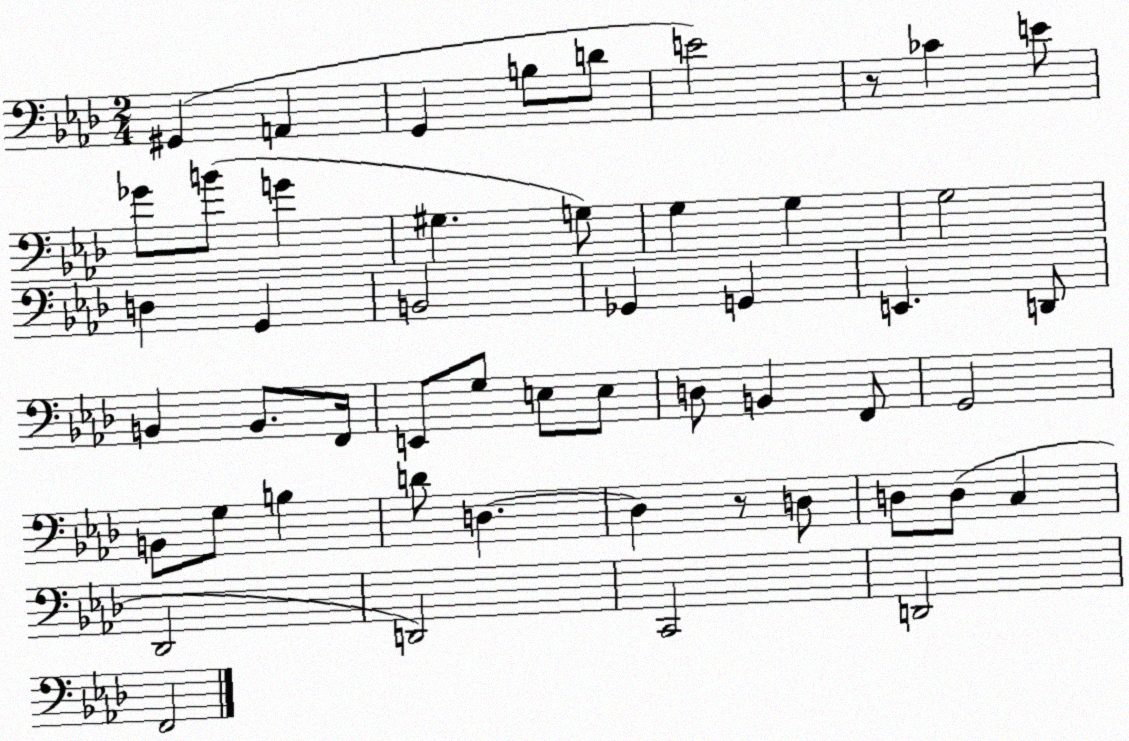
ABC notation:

X:1
T:
M:2/4
L:1/8
K:Ab clef=bass
(^G,,2 =A,,2 | G,,2 =B, =D | =E4) | z _C2 =E |
_G (=B =G2 | ^G,3 =G,) | G,2 G,2 | G,4 |
=D,2 G,,2 | =B,,4 | _G,,2 =G,,2 | =E,,3 =D,, |
=B,,2 =B,,3/2 F,,/2 | =E,, G, =E, =E, | =D, =B,,2 F,, | G,,4 |
=B,, G, =B,2 | =D =D,3- | =D,2 z =D, | =D, (=D, C,2 |
D,,4 | =D,,4) | C,,4 | =D,,4 |
F,,4 |]